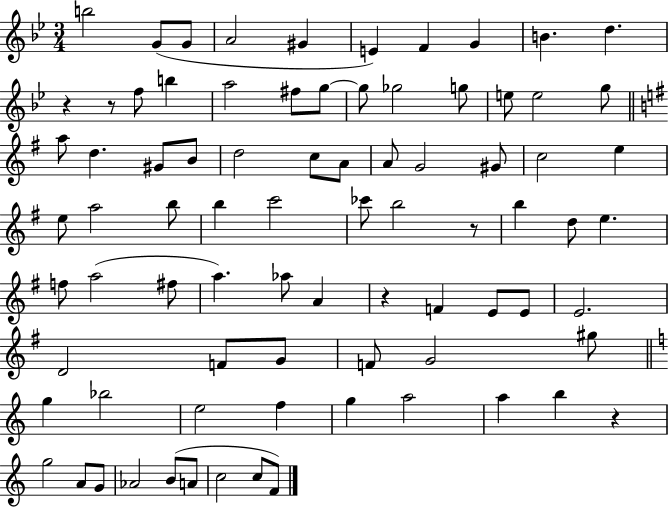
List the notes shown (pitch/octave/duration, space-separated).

B5/h G4/e G4/e A4/h G#4/q E4/q F4/q G4/q B4/q. D5/q. R/q R/e F5/e B5/q A5/h F#5/e G5/e G5/e Gb5/h G5/e E5/e E5/h G5/e A5/e D5/q. G#4/e B4/e D5/h C5/e A4/e A4/e G4/h G#4/e C5/h E5/q E5/e A5/h B5/e B5/q C6/h Cb6/e B5/h R/e B5/q D5/e E5/q. F5/e A5/h F#5/e A5/q. Ab5/e A4/q R/q F4/q E4/e E4/e E4/h. D4/h F4/e G4/e F4/e G4/h G#5/e G5/q Bb5/h E5/h F5/q G5/q A5/h A5/q B5/q R/q G5/h A4/e G4/e Ab4/h B4/e A4/e C5/h C5/e F4/e